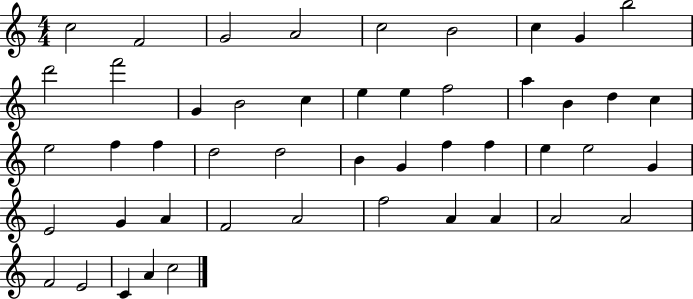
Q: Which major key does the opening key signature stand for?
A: C major